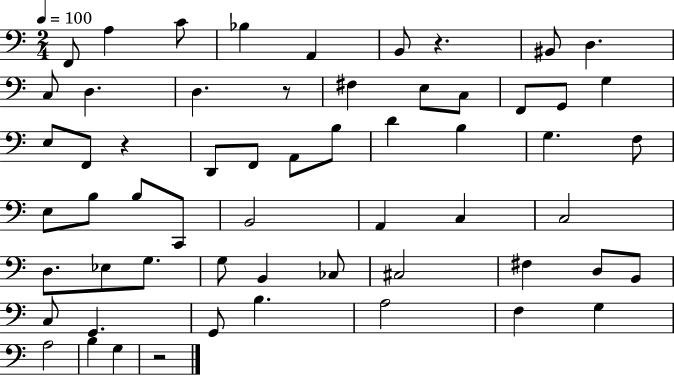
{
  \clef bass
  \numericTimeSignature
  \time 2/4
  \key c \major
  \tempo 4 = 100
  f,8 a4 c'8 | bes4 a,4 | b,8 r4. | bis,8 d4. | \break c8 d4. | d4. r8 | fis4 e8 c8 | f,8 g,8 g4 | \break e8 f,8 r4 | d,8 f,8 a,8 b8 | d'4 b4 | g4. f8 | \break e8 b8 b8 c,8 | b,2 | a,4 c4 | c2 | \break d8. ees8 g8. | g8 b,4 ces8 | cis2 | fis4 d8 b,8 | \break c8 g,4. | g,8 b4. | a2 | f4 g4 | \break a2 | b4 g4 | r2 | \bar "|."
}